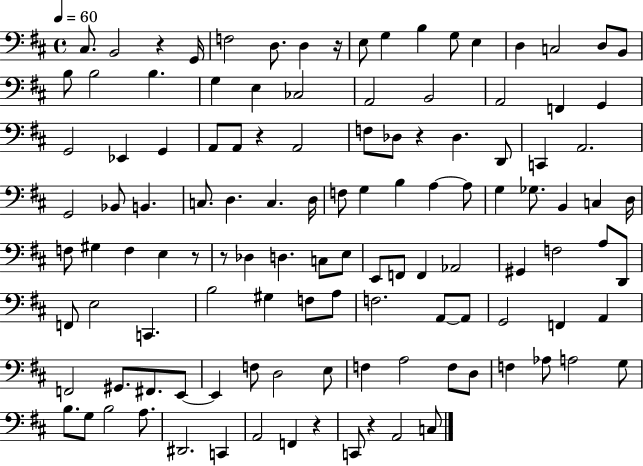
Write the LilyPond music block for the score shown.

{
  \clef bass
  \time 4/4
  \defaultTimeSignature
  \key d \major
  \tempo 4 = 60
  cis8. b,2 r4 g,16 | f2 d8. d4 r16 | e8 g4 b4 g8 e4 | d4 c2 d8 b,8 | \break b8 b2 b4. | g4 e4 ces2 | a,2 b,2 | a,2 f,4 g,4 | \break g,2 ees,4 g,4 | a,8 a,8 r4 a,2 | f8 des8 r4 des4. d,8 | c,4 a,2. | \break g,2 bes,8 b,4. | c8. d4. c4. d16 | f8 g4 b4 a4~ a8 | g4 ges8. b,4 c4 d16 | \break f8 gis4 f4 e4 r8 | r8 des4 d4. c8 e8 | e,8 f,8 f,4 aes,2 | gis,4 f2 a8 d,8 | \break f,8 e2 c,4. | b2 gis4 f8 a8 | f2. a,8~ a,8 | g,2 f,4 a,4 | \break f,2 gis,8. fis,8. e,8~ | e,4 f8 d2 e8 | f4 a2 f8 d8 | f4 aes8 a2 g8 | \break b8. g8 b2 a8. | dis,2. c,4 | a,2 f,4 r4 | c,8 r4 a,2 c8 | \break \bar "|."
}